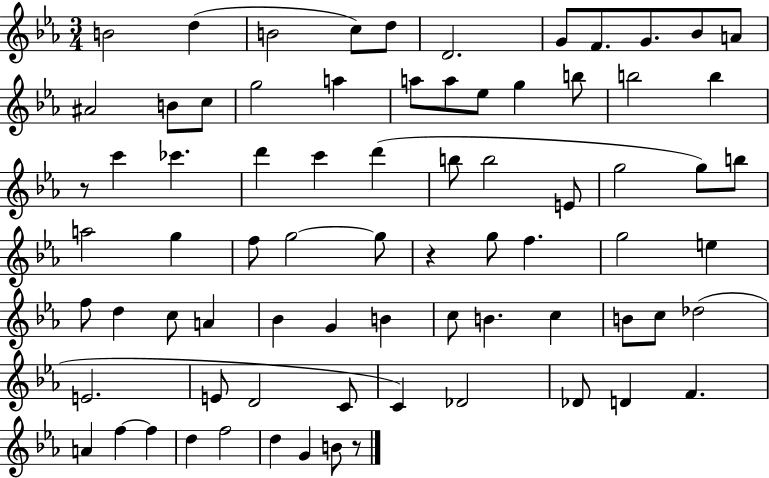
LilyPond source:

{
  \clef treble
  \numericTimeSignature
  \time 3/4
  \key ees \major
  b'2 d''4( | b'2 c''8) d''8 | d'2. | g'8 f'8. g'8. bes'8 a'8 | \break ais'2 b'8 c''8 | g''2 a''4 | a''8 a''8 ees''8 g''4 b''8 | b''2 b''4 | \break r8 c'''4 ces'''4. | d'''4 c'''4 d'''4( | b''8 b''2 e'8 | g''2 g''8) b''8 | \break a''2 g''4 | f''8 g''2~ g''8 | r4 g''8 f''4. | g''2 e''4 | \break f''8 d''4 c''8 a'4 | bes'4 g'4 b'4 | c''8 b'4. c''4 | b'8 c''8 des''2( | \break e'2. | e'8 d'2 c'8 | c'4) des'2 | des'8 d'4 f'4. | \break a'4 f''4~ f''4 | d''4 f''2 | d''4 g'4 b'8 r8 | \bar "|."
}